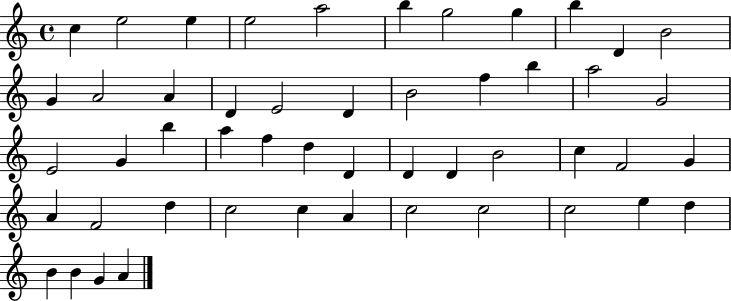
C5/q E5/h E5/q E5/h A5/h B5/q G5/h G5/q B5/q D4/q B4/h G4/q A4/h A4/q D4/q E4/h D4/q B4/h F5/q B5/q A5/h G4/h E4/h G4/q B5/q A5/q F5/q D5/q D4/q D4/q D4/q B4/h C5/q F4/h G4/q A4/q F4/h D5/q C5/h C5/q A4/q C5/h C5/h C5/h E5/q D5/q B4/q B4/q G4/q A4/q